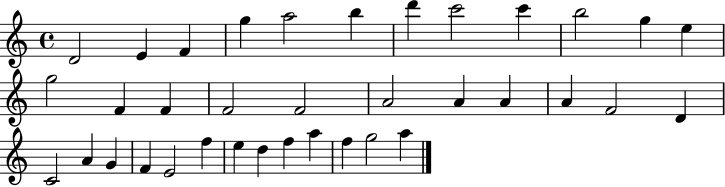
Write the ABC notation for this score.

X:1
T:
M:C
L:1/8
K:C
D4 E2 F2 | g2 a4 b2 | d'2 c'4 c'2 | b4 g2 e2 |
g4 F2 F2 | F4 F4 | A4 A2 A2 | A2 F4 D2 |
C4 A2 G2 | F2 E4 f2 | e2 d2 f2 a2 | f2 g4 a2 |]